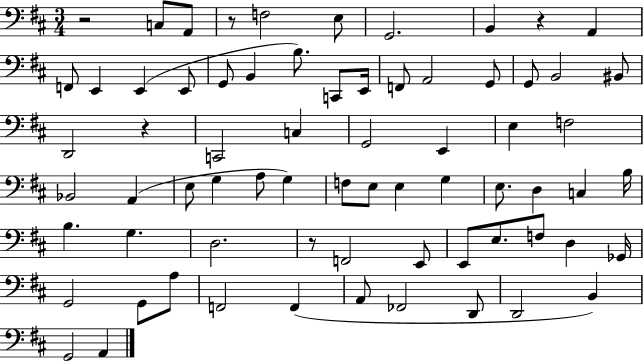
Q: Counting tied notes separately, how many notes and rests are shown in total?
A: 70